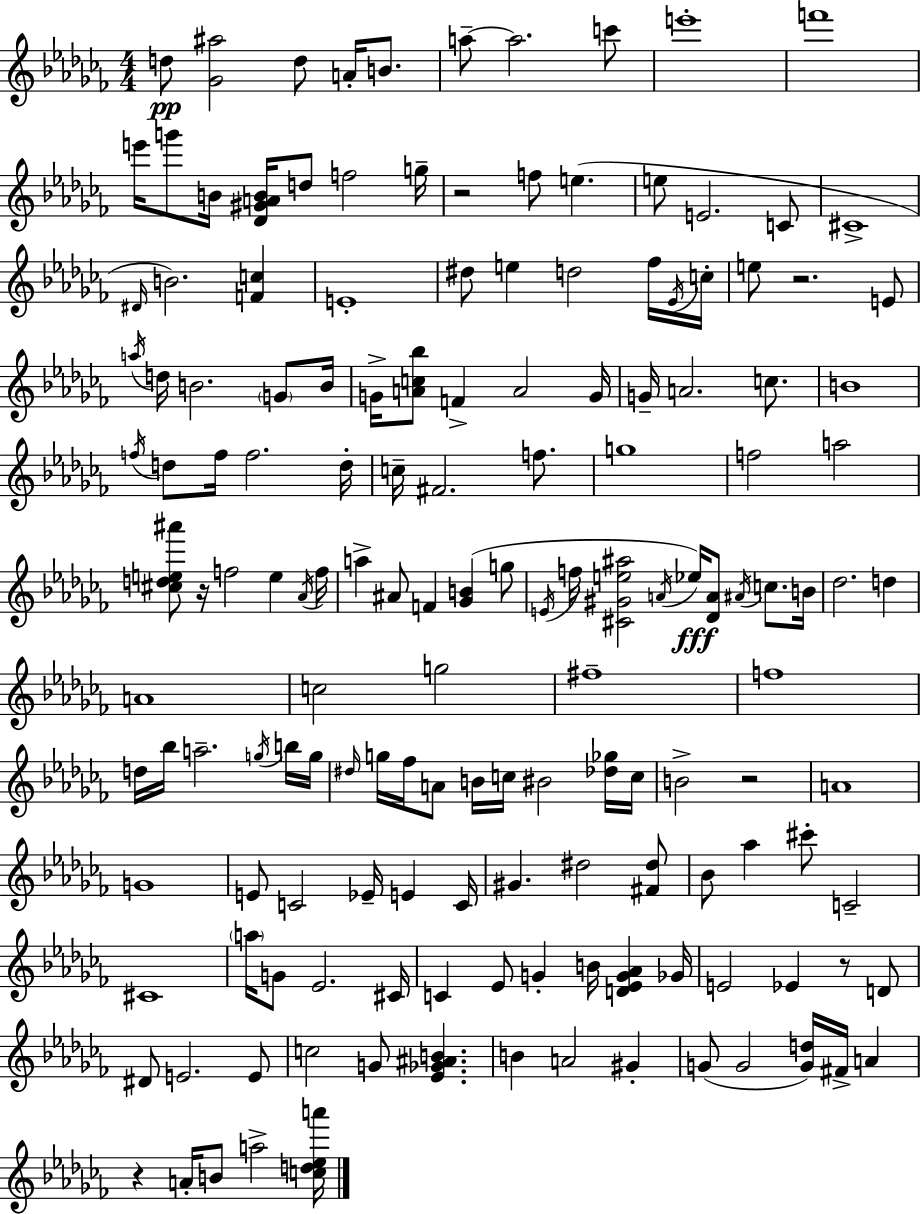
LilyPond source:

{
  \clef treble
  \numericTimeSignature
  \time 4/4
  \key aes \minor
  d''8\pp <ges' ais''>2 d''8 a'16-. b'8. | a''8--~ a''2. c'''8 | e'''1-. | f'''1 | \break e'''16 g'''8 b'16 <des' gis' a' b'>16 d''8 f''2 g''16-- | r2 f''8 e''4.( | e''8 e'2. c'8 | cis'1-> | \break \grace { dis'16 }) b'2. <f' c''>4 | e'1-. | dis''8 e''4 d''2 fes''16 \acciaccatura { ees'16 } c''16-. | e''8 r2. e'8 | \break \acciaccatura { a''16 } d''16 b'2. \parenthesize g'8 b'16 | g'16-> <a' c'' bes''>8 f'4-> a'2 g'16 | g'16-- a'2. c''8. | b'1 | \break \acciaccatura { f''16 } d''8 f''16 f''2. d''16-. | c''16-- fis'2. f''8. | g''1 | f''2 a''2 | \break <cis'' d'' e'' ais'''>8 r16 f''2 e''4 \acciaccatura { aes'16 } f''16 | a''4-> ais'8 f'4 <ges' b'>4( g''8 | \acciaccatura { e'16 } f''16 <cis' gis' e'' ais''>2 \acciaccatura { a'16 }) ees''16\fff <des' a'>8 \acciaccatura { ais'16 } c''8. b'16 | des''2. d''4 | \break a'1 | c''2 g''2 | fis''1-- | f''1 | \break d''16 bes''16 a''2.-- \acciaccatura { g''16 } b''16 g''16 | \grace { dis''16 } g''16 fes''16 a'8 b'16 c''16 bis'2 <des'' ges''>16 c''16 | b'2-> r2 | a'1 | \break g'1 | e'8 c'2 ees'16-- e'4 c'16 | gis'4. dis''2 <fis' dis''>8 | bes'8 aes''4 cis'''8-. c'2-- | \break cis'1 | \parenthesize a''16 g'8 ees'2. cis'16 | c'4 ees'8 g'4-. b'16 <d' ees' g' aes'>4 ges'16 | e'2 ees'4 r8 d'8 | \break dis'8 e'2. e'8 | c''2 g'8 <ees' ges' ais' b'>4. | b'4 a'2 gis'4-. | g'8( g'2 <g' d''>16) fis'16-> a'4 | \break r4 a'16-. b'8 a''2-> <c'' d'' ees'' a'''>16 | \bar "|."
}